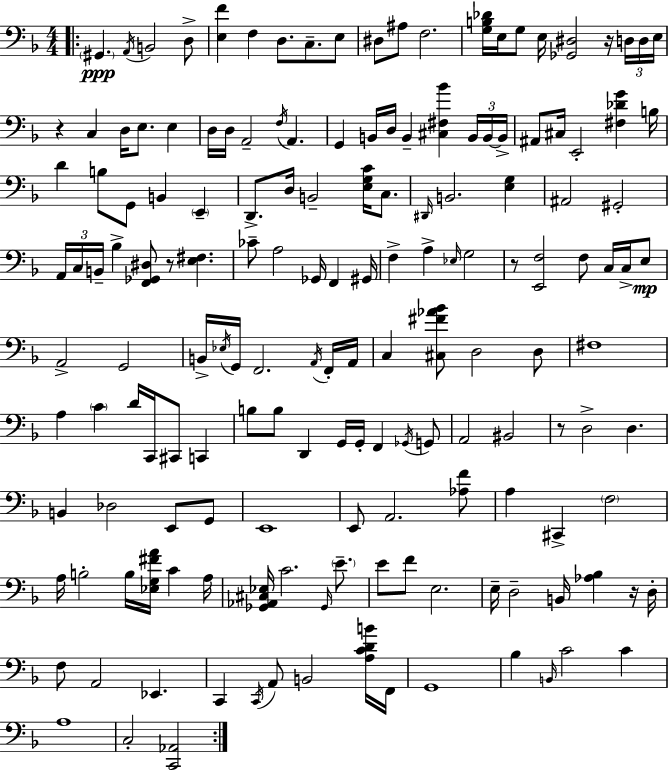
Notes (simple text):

G#2/q. {A2/s} B2/h D3/e [E3,F4]/q F3/q D3/e. C3/e. E3/e D#3/e A#3/e F3/h. [G3,B3,Db4]/s E3/s G3/e E3/s [Gb2,D#3]/h R/s 3(D3/s D3/s E3/s) R/q C3/q D3/s E3/e. E3/q D3/s D3/s A2/h {F3/s} A2/q. G2/q B2/s D3/s B2/q [C#3,F#3,Bb4]/q 3(B2/s B2/s B2/s) A#2/e C#3/s E2/h [F#3,Db4,G4]/q B3/s D4/q B3/e G2/e B2/q E2/q D2/e. D3/s B2/h [E3,G3,C4]/s C3/e. {D#2/s} B2/h. [E3,G3]/q A#2/h G#2/h 3(A2/s C3/s B2/s) Bb3/q [F2,Gb2,D#3]/e R/e [E3,F#3]/q. Cb4/e A3/h Gb2/s F2/q G#2/s F3/q A3/q {Eb3/s} G3/h R/e [E2,F3]/h F3/e C3/s C3/s E3/e A2/h G2/h B2/s {Eb3/s} G2/s F2/h. {A2/s} F2/s A2/s C3/q [C#3,F#4,Ab4,Bb4]/e D3/h D3/e F#3/w A3/q C4/q D4/s C2/s C#2/e C2/q B3/e B3/e D2/q G2/s G2/s F2/q {Gb2/s} G2/e A2/h B#2/h R/e D3/h D3/q. B2/q Db3/h E2/e G2/e E2/w E2/e A2/h. [Ab3,F4]/e A3/q C#2/q F3/h A3/s B3/h B3/s [Eb3,G3,F#4,A4]/s C4/q A3/s [Gb2,Ab2,C#3,Eb3]/s C4/h. {Gb2/s} E4/e. E4/e F4/e E3/h. E3/s D3/h B2/s [Ab3,Bb3]/q R/s D3/s F3/e A2/h Eb2/q. C2/q {C2/s} A2/e B2/h [A3,C4,D4,B4]/s F2/s G2/w Bb3/q {B2/s} C4/h C4/q A3/w C3/h [C2,Ab2]/h